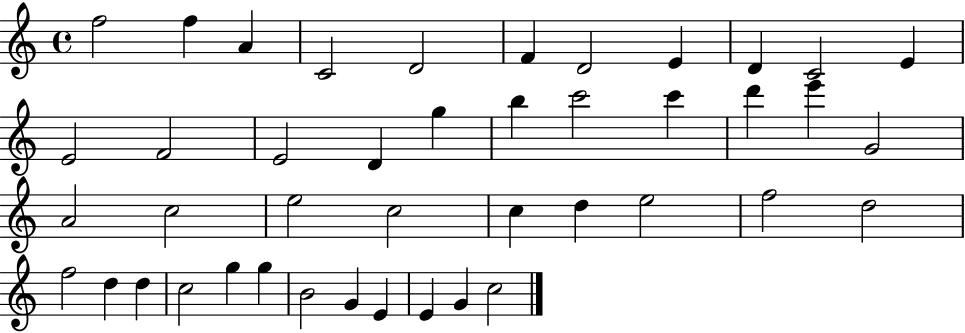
F5/h F5/q A4/q C4/h D4/h F4/q D4/h E4/q D4/q C4/h E4/q E4/h F4/h E4/h D4/q G5/q B5/q C6/h C6/q D6/q E6/q G4/h A4/h C5/h E5/h C5/h C5/q D5/q E5/h F5/h D5/h F5/h D5/q D5/q C5/h G5/q G5/q B4/h G4/q E4/q E4/q G4/q C5/h